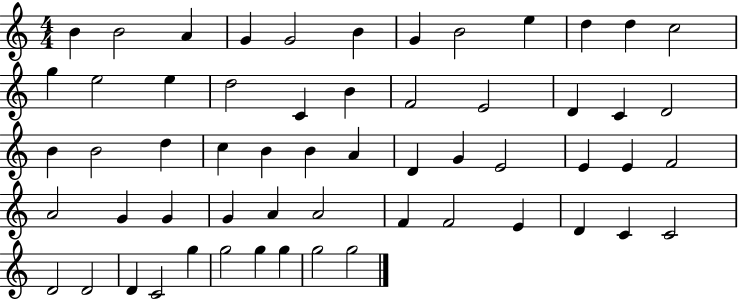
B4/q B4/h A4/q G4/q G4/h B4/q G4/q B4/h E5/q D5/q D5/q C5/h G5/q E5/h E5/q D5/h C4/q B4/q F4/h E4/h D4/q C4/q D4/h B4/q B4/h D5/q C5/q B4/q B4/q A4/q D4/q G4/q E4/h E4/q E4/q F4/h A4/h G4/q G4/q G4/q A4/q A4/h F4/q F4/h E4/q D4/q C4/q C4/h D4/h D4/h D4/q C4/h G5/q G5/h G5/q G5/q G5/h G5/h